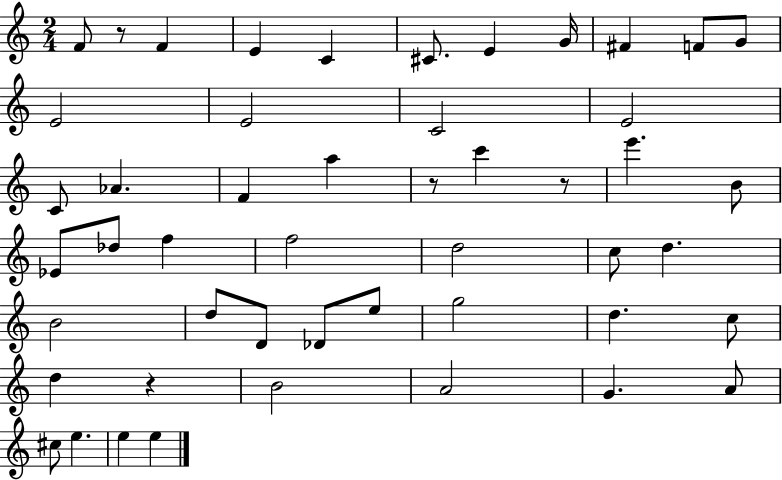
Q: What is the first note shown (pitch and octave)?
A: F4